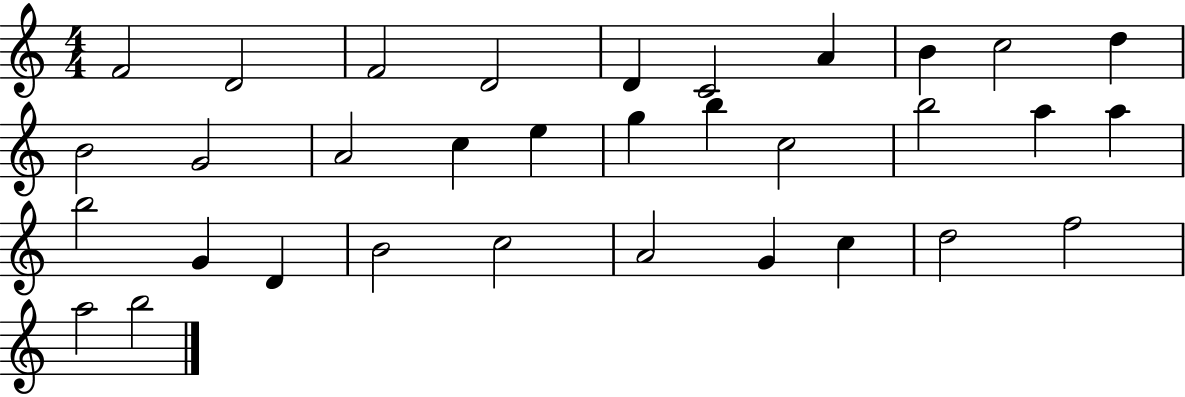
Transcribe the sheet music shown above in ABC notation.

X:1
T:
M:4/4
L:1/8
K:C
F4 D4 | F4 D4 | D2 C4 A2 | B2 c4 d2 |
B4 G4 | A4 c2 e2 | g2 b2 c4 | b4 a2 a2 |
b4 G2 D2 | B4 c4 | A4 G2 c2 | d4 f4 |
a4 b4 |]